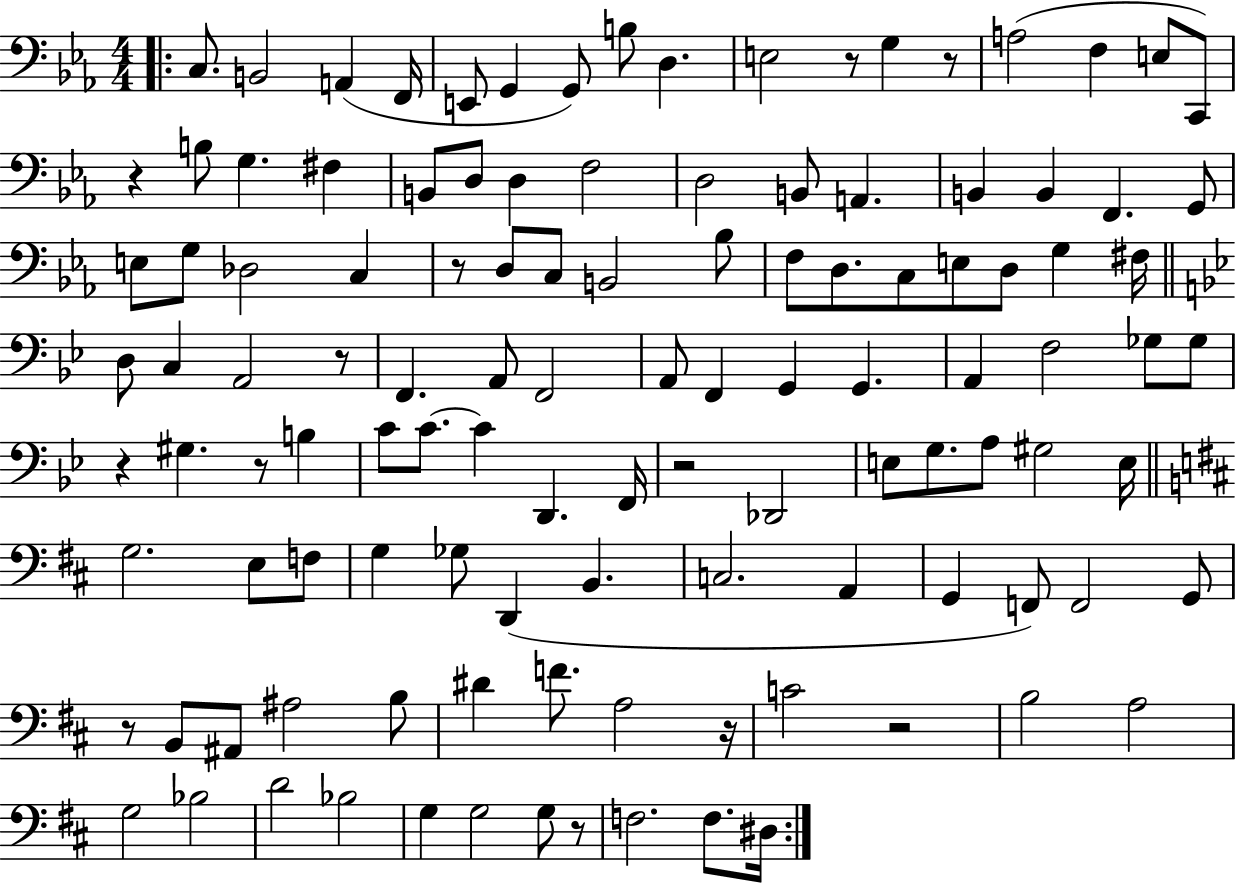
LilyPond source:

{
  \clef bass
  \numericTimeSignature
  \time 4/4
  \key ees \major
  \repeat volta 2 { \bar ".|:" c8. b,2 a,4( f,16 | e,8 g,4 g,8) b8 d4. | e2 r8 g4 r8 | a2( f4 e8 c,8) | \break r4 b8 g4. fis4 | b,8 d8 d4 f2 | d2 b,8 a,4. | b,4 b,4 f,4. g,8 | \break e8 g8 des2 c4 | r8 d8 c8 b,2 bes8 | f8 d8. c8 e8 d8 g4 fis16 | \bar "||" \break \key bes \major d8 c4 a,2 r8 | f,4. a,8 f,2 | a,8 f,4 g,4 g,4. | a,4 f2 ges8 ges8 | \break r4 gis4. r8 b4 | c'8 c'8.~ c'4 d,4. f,16 | r2 des,2 | e8 g8. a8 gis2 e16 | \break \bar "||" \break \key d \major g2. e8 f8 | g4 ges8 d,4( b,4. | c2. a,4 | g,4 f,8) f,2 g,8 | \break r8 b,8 ais,8 ais2 b8 | dis'4 f'8. a2 r16 | c'2 r2 | b2 a2 | \break g2 bes2 | d'2 bes2 | g4 g2 g8 r8 | f2. f8. dis16 | \break }
}